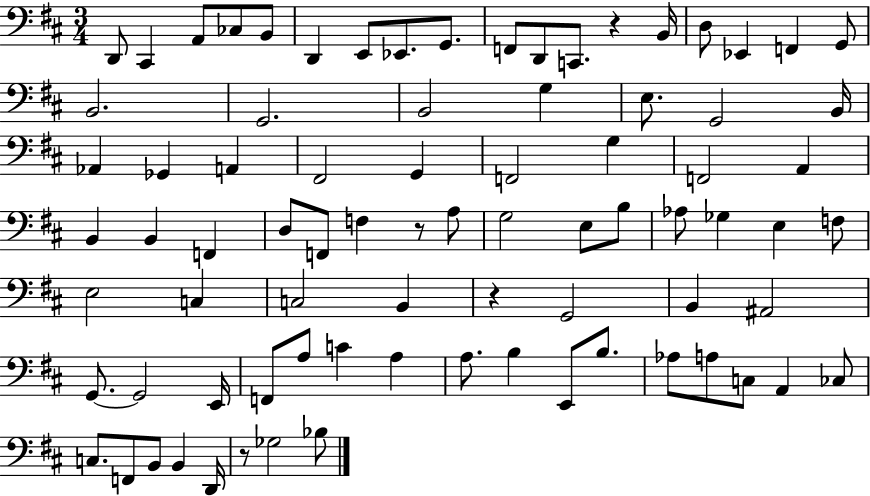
D2/e C#2/q A2/e Cb3/e B2/e D2/q E2/e Eb2/e. G2/e. F2/e D2/e C2/e. R/q B2/s D3/e Eb2/q F2/q G2/e B2/h. G2/h. B2/h G3/q E3/e. G2/h B2/s Ab2/q Gb2/q A2/q F#2/h G2/q F2/h G3/q F2/h A2/q B2/q B2/q F2/q D3/e F2/e F3/q R/e A3/e G3/h E3/e B3/e Ab3/e Gb3/q E3/q F3/e E3/h C3/q C3/h B2/q R/q G2/h B2/q A#2/h G2/e. G2/h E2/s F2/e A3/e C4/q A3/q A3/e. B3/q E2/e B3/e. Ab3/e A3/e C3/e A2/q Cb3/e C3/e. F2/e B2/e B2/q D2/s R/e Gb3/h Bb3/e